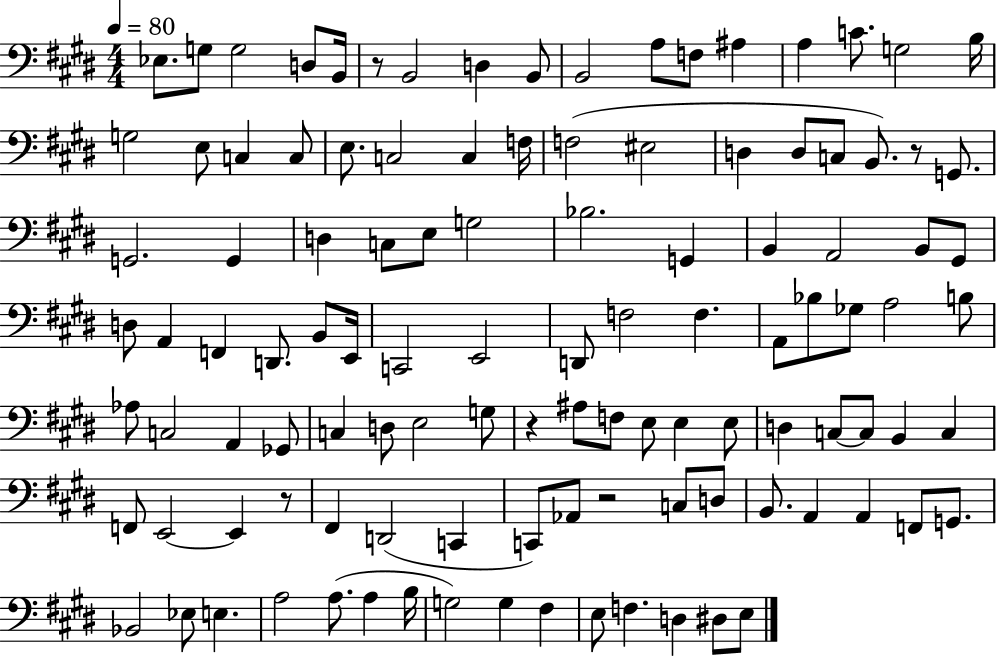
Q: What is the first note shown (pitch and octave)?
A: Eb3